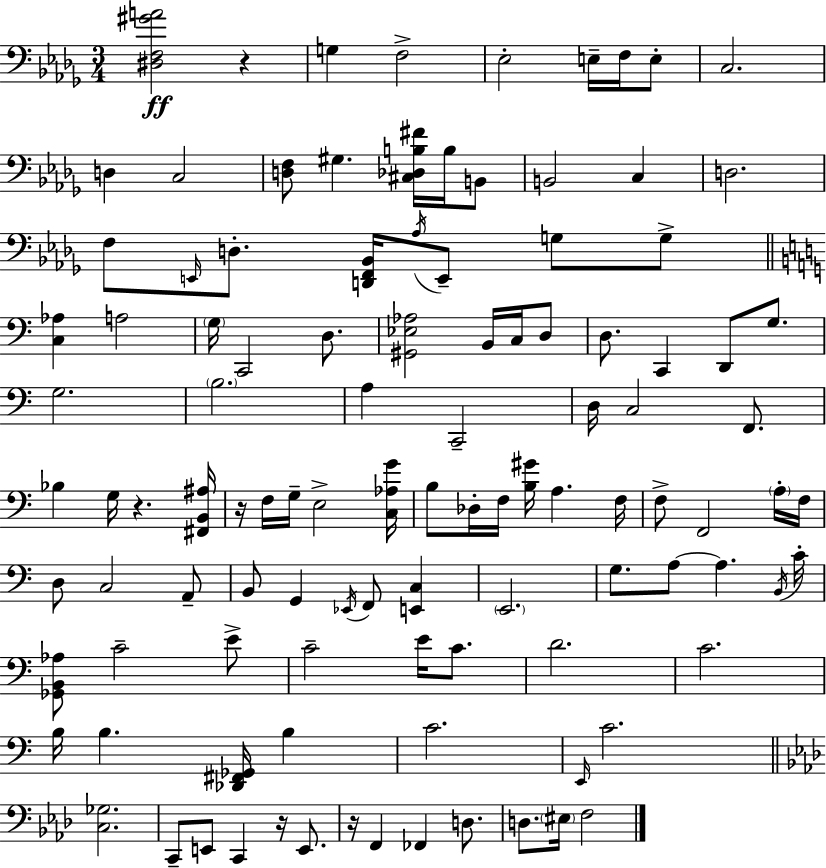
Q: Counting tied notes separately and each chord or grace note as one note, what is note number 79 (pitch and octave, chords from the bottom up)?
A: C4